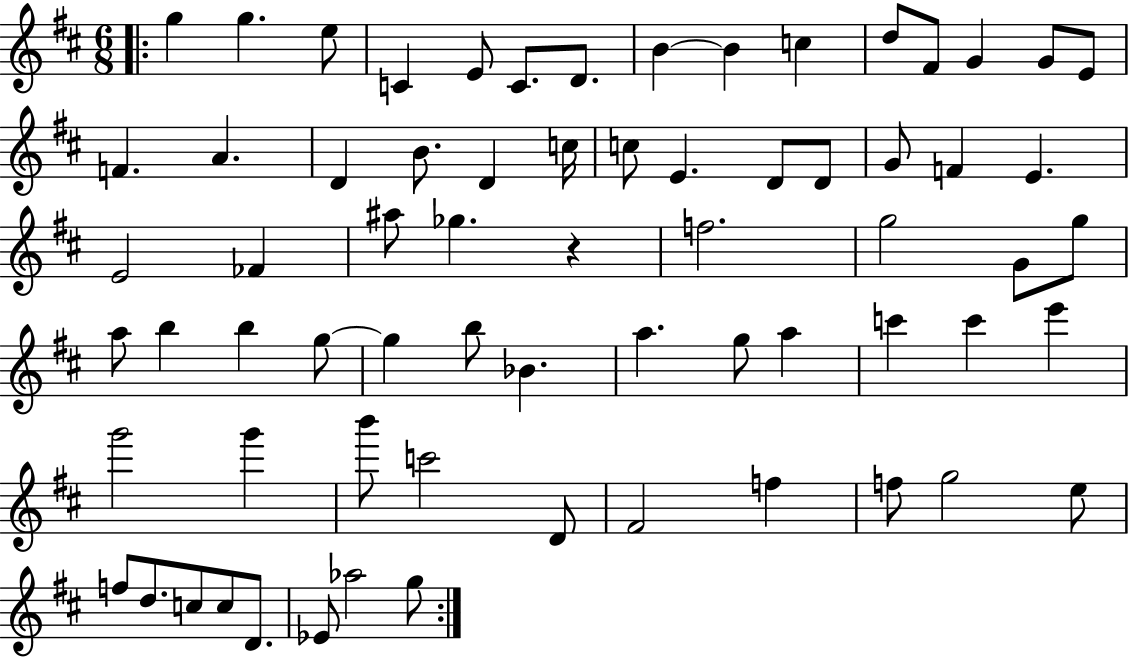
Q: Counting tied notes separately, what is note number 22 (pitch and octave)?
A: C5